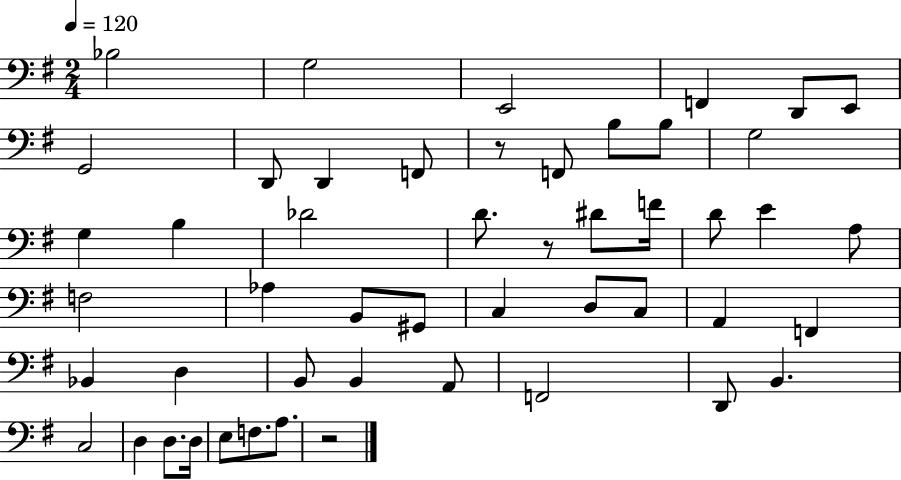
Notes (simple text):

Bb3/h G3/h E2/h F2/q D2/e E2/e G2/h D2/e D2/q F2/e R/e F2/e B3/e B3/e G3/h G3/q B3/q Db4/h D4/e. R/e D#4/e F4/s D4/e E4/q A3/e F3/h Ab3/q B2/e G#2/e C3/q D3/e C3/e A2/q F2/q Bb2/q D3/q B2/e B2/q A2/e F2/h D2/e B2/q. C3/h D3/q D3/e. D3/s E3/e F3/e. A3/e. R/h